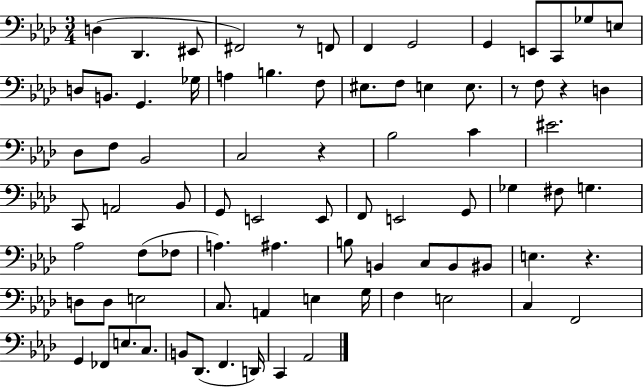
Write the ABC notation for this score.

X:1
T:
M:3/4
L:1/8
K:Ab clef=bass
(=D,2 _D,,3 ^E,, | ^F,,4) z =F,, | F,,2 G,,4 | G,,2 =E,, C,, _G, =E, |
=D, =B,,3/2 G,,3 _G,/2 | =A,2 =B,3 F, | ^E,3/2 F, =E,2 =E,3/2 | z F, z2 =D,2 |
D, F, B,,4 | C,4 z2 | B,4 C2 | ^E6 |
C,, =A,,4 B,, | G,, =E,,4 =E,, | F,, =E,,4 G,, | _G,2 ^F, =G,3 |
A,4 (F, _F, | =A,3) ^A,3 | =B, =B,,2 C, =B,, ^B,, | =E,3 z3 |
=D, =D, =E,4 | C,3/2 =A,,2 =E,2 G,/2 | F,2 =E,4 | C,2 F,,4 |
G,,2 _F,, =E,3/2 C,3/2 | =B,, (D,,3/2 F,,3 =D,,/2) | C,,2 A,,4 |]